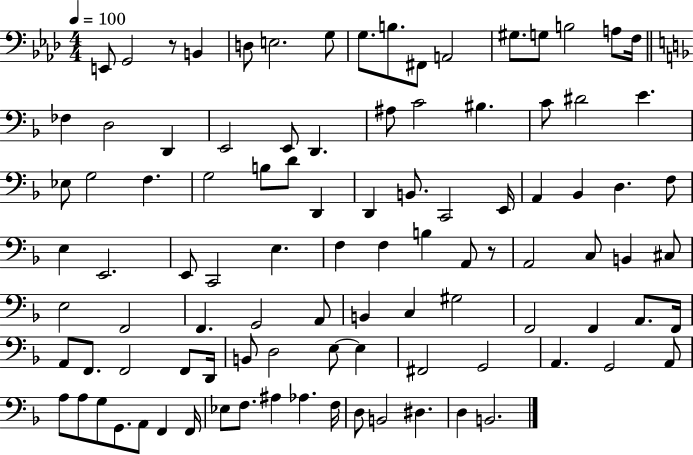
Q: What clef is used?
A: bass